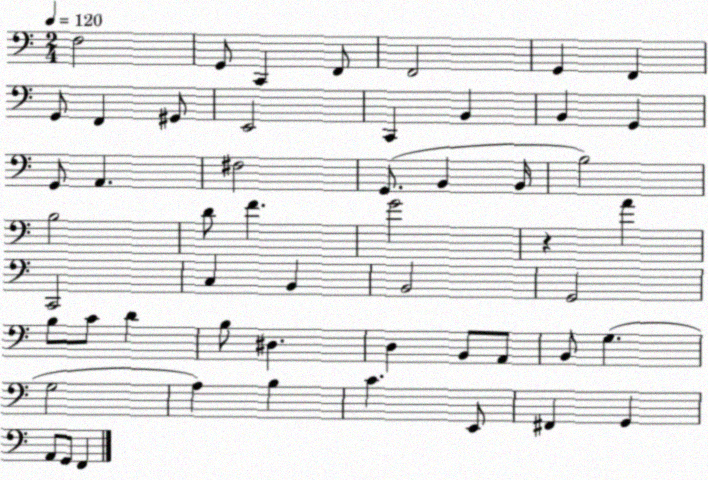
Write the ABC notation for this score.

X:1
T:
M:2/4
L:1/8
Q:1/4=120
K:C clef=bass
F,4 | G,, C,,2 F,, | F,,4 | G,,2 F,,2 |
G,, F,,2 ^G,, | E,,4 | C,,2 B,,2 | B,,2 G,,2 |
G,, A,,3 | ^F,4 | (G,,3/2 B,,2 B,,/2 | B,4) |
B,4 | D F3 | G4 | z2 A2 |
C,,4 | C,2 B,,2 | B,,4 | G,,4 |
B, C D2 | B, ^D,3 | D,2 B,, A,, | B,, (G,3 |
G,4 | A,2) B,2 | C3 E,, | ^F,,2 G,,2 |
A,, G,, F,,2 |]